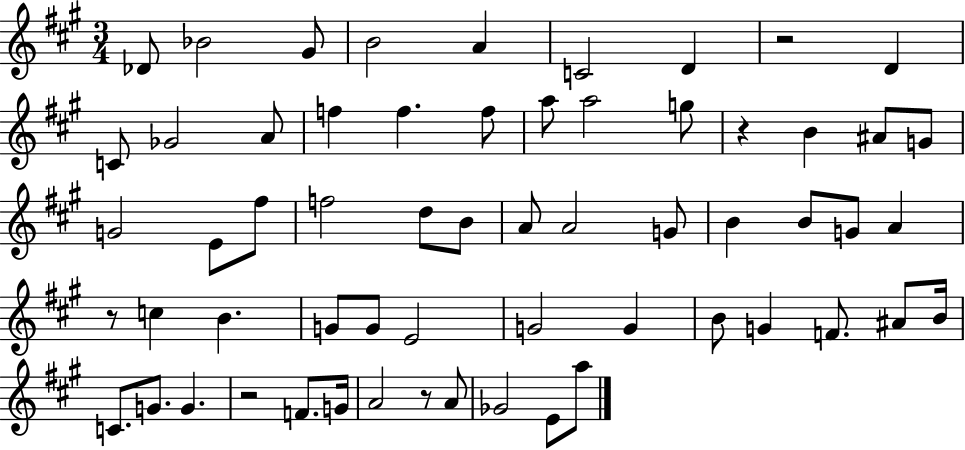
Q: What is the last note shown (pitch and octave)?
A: A5